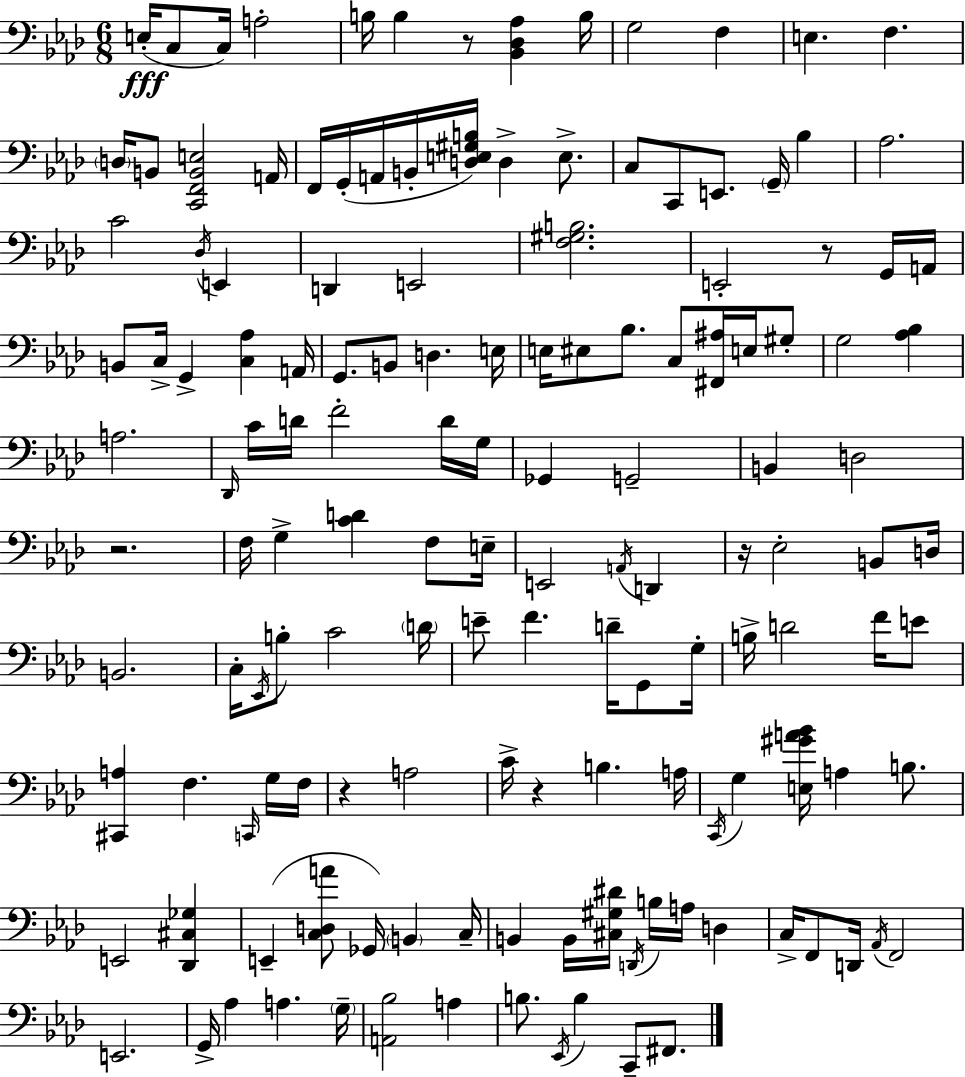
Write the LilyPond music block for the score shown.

{
  \clef bass
  \numericTimeSignature
  \time 6/8
  \key f \minor
  e16-.(\fff c8 c16) a2-. | b16 b4 r8 <bes, des aes>4 b16 | g2 f4 | e4. f4. | \break \parenthesize d16 b,8 <c, f, b, e>2 a,16 | f,16 g,16-.( a,16 b,16-. <d e gis b>16) d4-> e8.-> | c8 c,8 e,8. \parenthesize g,16-- bes4 | aes2. | \break c'2 \acciaccatura { des16 } e,4 | d,4 e,2 | <f gis b>2. | e,2-. r8 g,16 a,16 | \break b,8 c16-> g,4-> <c aes>4 a,16 | g,8. b,8 d4. e16 | e16 eis8 bes8. c8 <fis, ais>16 e16 gis8-. | g2 <aes bes>4 | \break a2. | \grace { des,16 } c'16 d'16 f'2-. d'16 g16 | ges,4 g,2-- | b,4 d2 | \break r2. | f16 g4-> <c' d'>4 f8 e16-- | e,2 \acciaccatura { a,16 } d,4 | r16 ees2-. b,8 d16 | \break b,2. | c16-. \acciaccatura { ees,16 } b8-. c'2 \parenthesize d'16 | e'8-- f'4. d'16-- g,8 g16-. | b16-> d'2 f'16 e'8 | \break <cis, a>4 f4. \grace { c,16 } g16 f16 | r4 a2 | c'16-> r4 b4. a16 | \acciaccatura { c,16 } g4 <e gis' a' bes'>16 a4 b8. | \break e,2 <des, cis ges>4 | e,4--( <c d a'>8 ges,16) \parenthesize b,4 c16-- | b,4 b,16 <cis gis dis'>16 \acciaccatura { d,16 } b16 a16 d4 | c16-> f,8 d,16 \acciaccatura { aes,16 } f,2 | \break e,2. | g,16-> aes4 a4. \parenthesize g16-- | <a, bes>2 a4 | b8. \acciaccatura { ees,16 } b4 c,8-- fis,8. | \break \bar "|."
}